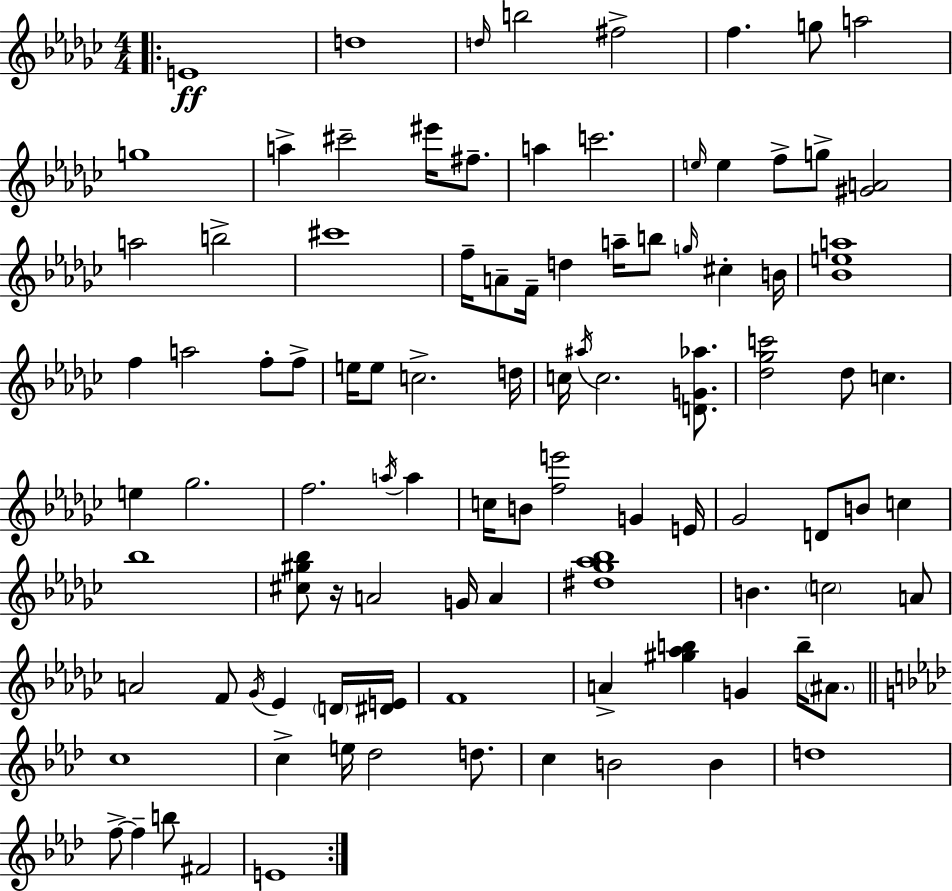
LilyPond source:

{
  \clef treble
  \numericTimeSignature
  \time 4/4
  \key ees \minor
  \repeat volta 2 { \bar ".|:" e'1\ff | d''1 | \grace { d''16 } b''2 fis''2-> | f''4. g''8 a''2 | \break g''1 | a''4-> cis'''2-- eis'''16 fis''8.-- | a''4 c'''2. | \grace { e''16 } e''4 f''8-> g''8-> <gis' a'>2 | \break a''2 b''2-> | cis'''1 | f''16-- a'8-- f'16-- d''4 a''16-- b''8 \grace { g''16 } cis''4-. b'16 | <bes' e'' a''>1 | \break f''4 a''2 f''8-. f''8-> | e''16 e''8 c''2.-> d''16 | c''16 \acciaccatura { ais''16 } c''2. <d' g' aes''>8. | <des'' ges'' c'''>2 des''8 c''4. | \break e''4 ges''2. | f''2. \acciaccatura { a''16 } a''4 | c''16 b'8 <f'' e'''>2 g'4 e'16 | ges'2 d'8 b'8 c''4 | \break bes''1 | <cis'' gis'' bes''>8 r16 a'2 g'16 a'4 | <dis'' ges'' aes'' bes''>1 | b'4. \parenthesize c''2 a'8 | \break a'2 f'8 \acciaccatura { ges'16 } ees'4 \parenthesize d'16 <dis' e'>16 | f'1 | a'4-> <gis'' aes'' b''>4 g'4 b''16-- \parenthesize ais'8. | \bar "||" \break \key f \minor c''1 | c''4-> e''16 des''2 d''8. | c''4 b'2 b'4 | d''1 | \break f''8->~ f''4-- b''8 fis'2 | e'1 | }
}